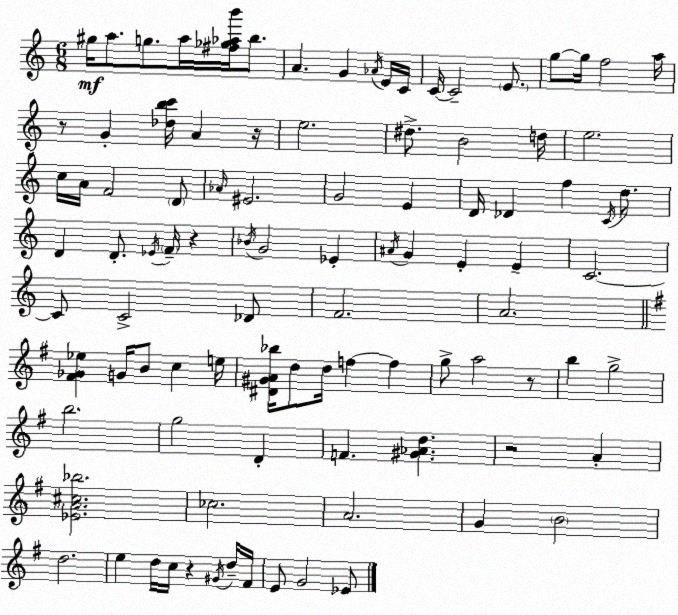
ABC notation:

X:1
T:
M:6/8
L:1/8
K:C
!mf!^g/2 a3/2 =g3/2 a/2 [^f_g_ab']/2 b3/2 | A3 G2 {/_A/2} E/2 C/2 | C/2- !tenuto!C4 E3/2 | g- g/2 f4 a/2 |
z .G2 [_dbc']/2 A2 z/2 | e6 | !accent!^d3/2 B4 =d/2 | e6 |
c/2 A/2 F4 D | {_A/2} ^E6 | G4 E2 | D/2 _D2 f2 {/C/2} =d3/2 |
D2 .D3/2 {/_E/2} !tenuto!F/2 z2 | {/_B/2} G4 ._E2 | {/^A/2} G2 .E2 !tenuto!E2 | C6- |
C !accent!C4 _D | F6 | A6 ||
K:Em
[F_G_e]2 =G/2 B c2 =e/2 | [^D^GA_b]/2 =d =d/2 =f2- =f2 | !accent!g a4 z | b2 !accent!g4 |
b6 | g4 .D2 | =F3 [^G_Ad]3 | z4 .A2 |
[_EA^c_b]6 | _c6 | A6 | G2 B4 |
d6 | e2 d/2 c/2 z2 {/^G/2} !tenuto!d/2 F/2 | E G4 _E |]